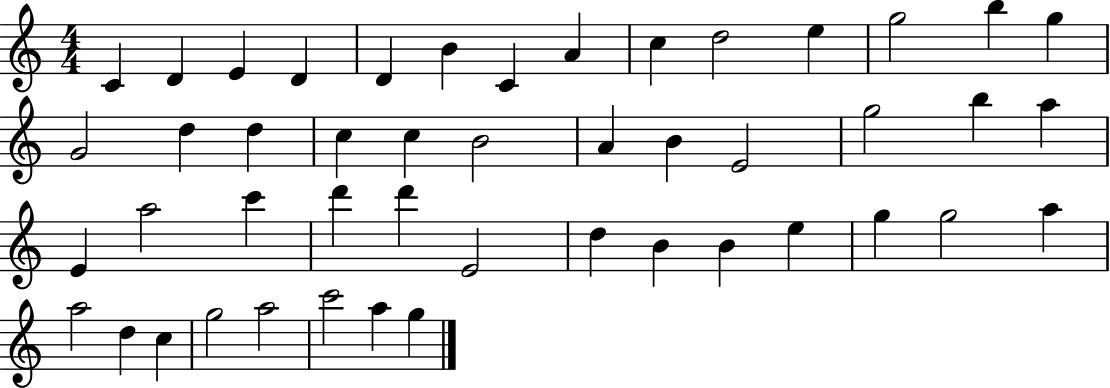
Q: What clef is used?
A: treble